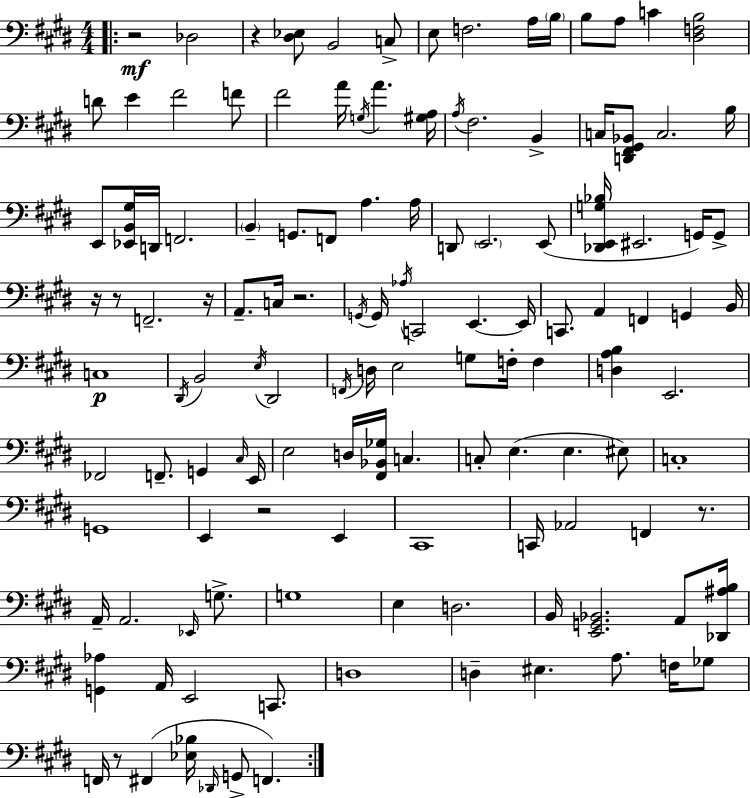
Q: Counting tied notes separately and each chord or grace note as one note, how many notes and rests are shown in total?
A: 128